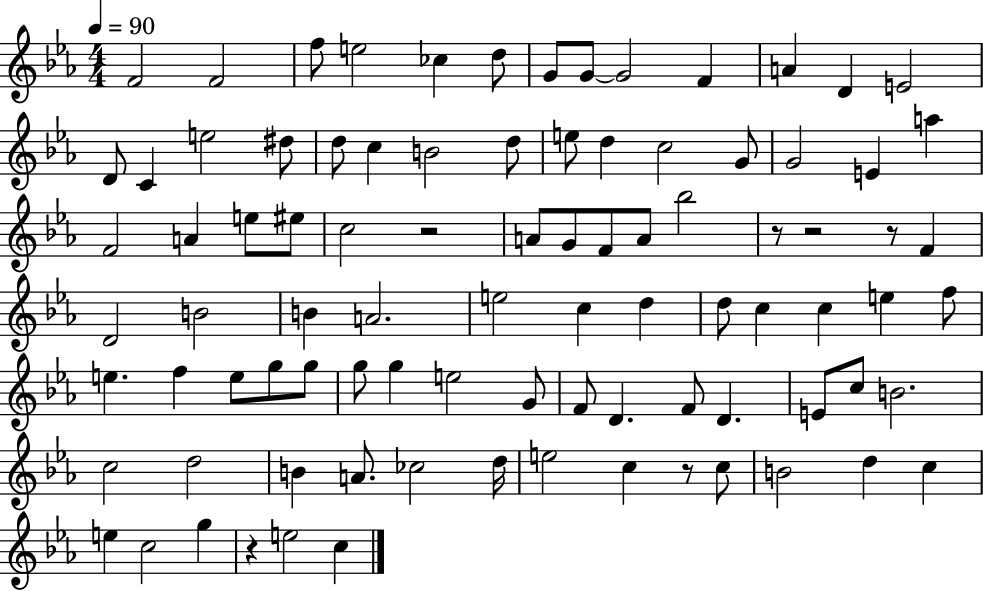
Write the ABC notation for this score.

X:1
T:
M:4/4
L:1/8
Q:1/4=90
K:Eb
F4 F4 | f =e4 _c2 d | G G- G4 F2 | =A2 D2 =E4 |
D C2 =e4 ^d | d c2 =B4 d | =e d2 c4 G | G4 =E2 =a2 |
F4 =A2 =e ^e | c4 z4 | =A G F =A b4 | z z4 z F2 |
D4 =B4 | =B2 =A6 | =e4 c2 d2 | d c2 c2 =e2 f |
=e3 f2 =e g g | g g2 =e4 G | F D3 F D3 | =E c =B6 |
c4 d4 | =B2 =A3/2 _c4 d/2 | =e4 c2 z c | =B4 d2 c2 |
=e2 c4 g2 | z2 =e4 c2 |]